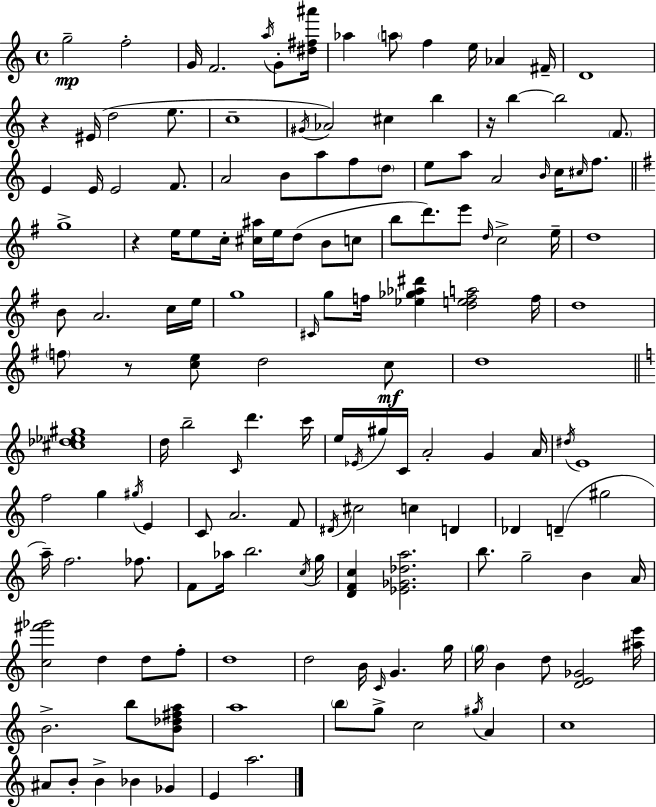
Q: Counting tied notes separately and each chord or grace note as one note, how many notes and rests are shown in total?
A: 153